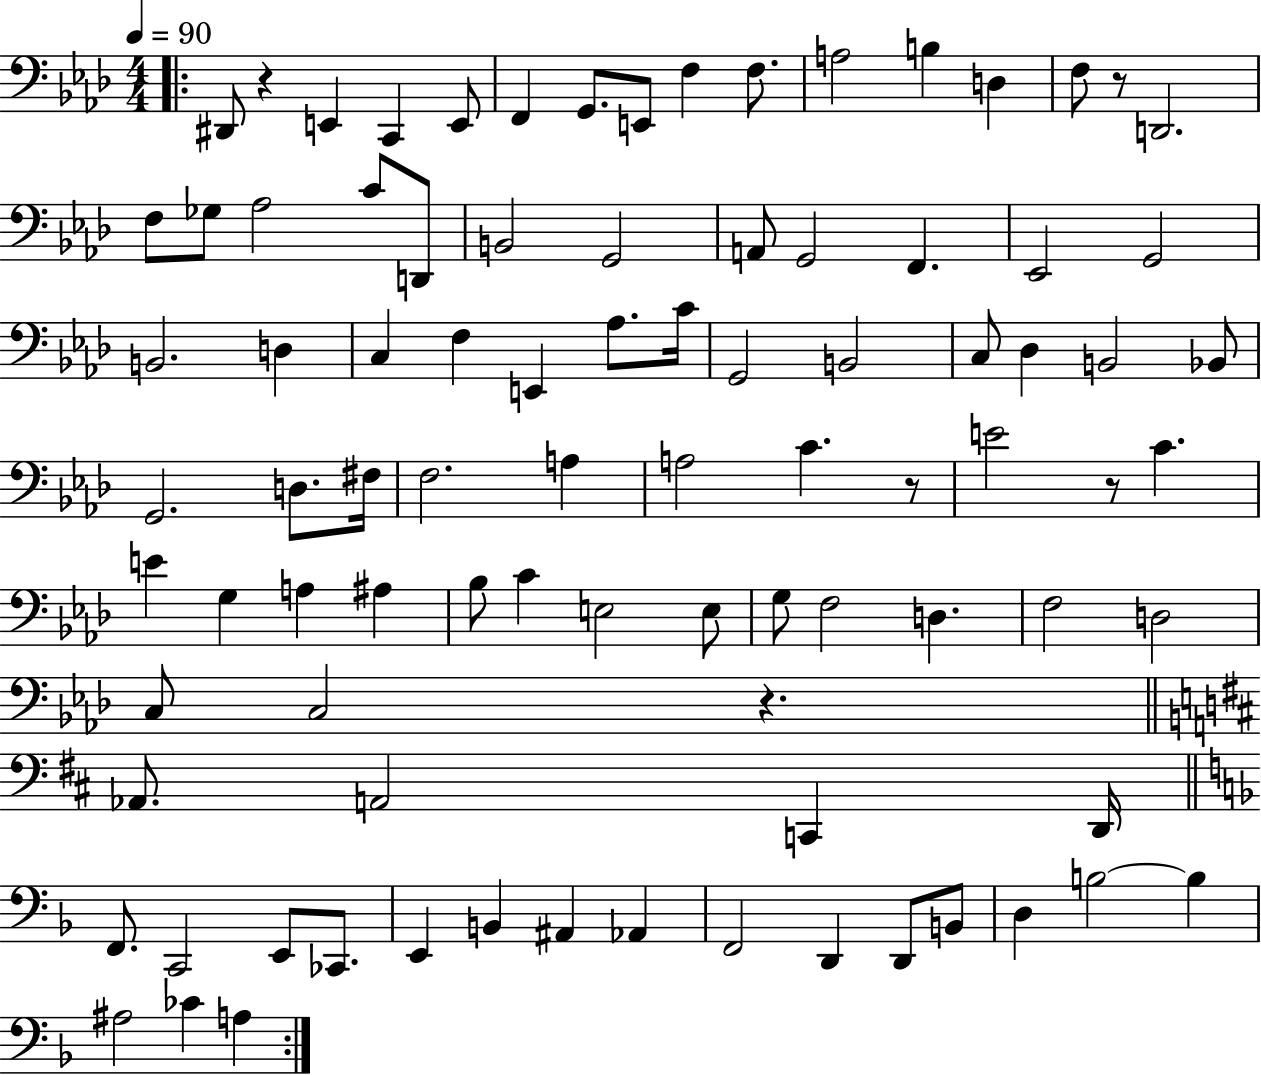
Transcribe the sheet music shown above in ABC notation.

X:1
T:
M:4/4
L:1/8
Q:1/4=90
K:Ab clef=bass
|: ^D,, z2 =E,,2 C,,2 =E,, | F,,2 G,,3/2 =E,, F,2 F,3/2 | =A,4 =B,2 =D,2 | F, z =D,,6 |
F, _G, A,4 C =D,, | =B,,4 G,,4 | =A,, G,,4 F,,3 | E,,4 G,,4 |
=B,,6 =D,2 | C,2 F,2 =E,,2 A,3/2 C/2 | G,,4 =B,,4 | C, D,2 =B,,4 _B,, |
G,,6 =D,3/2 ^F,/2 | F,6 =A,2 | =A,4 C3 z | =E4 z C3 |
=E2 G,2 =A,2 ^A,2 | B, C2 =E,4 =E, | G, F,4 =D,3 | F,4 =D,4 |
C, C,4 z3 ||
K:Bm clef=bass
_A,,3/2 =A,,4 =C,,2 D,,/2 ||
K:Dm clef=bass
F,,3/2 C,,4 E,, _C,,3/2 | E,,2 =B,,2 ^A,,2 _A,,2 | F,,4 D,,2 D,, =B,, | D,2 =B,4- =B,2 |
^A,4 _C2 =A,2 :|